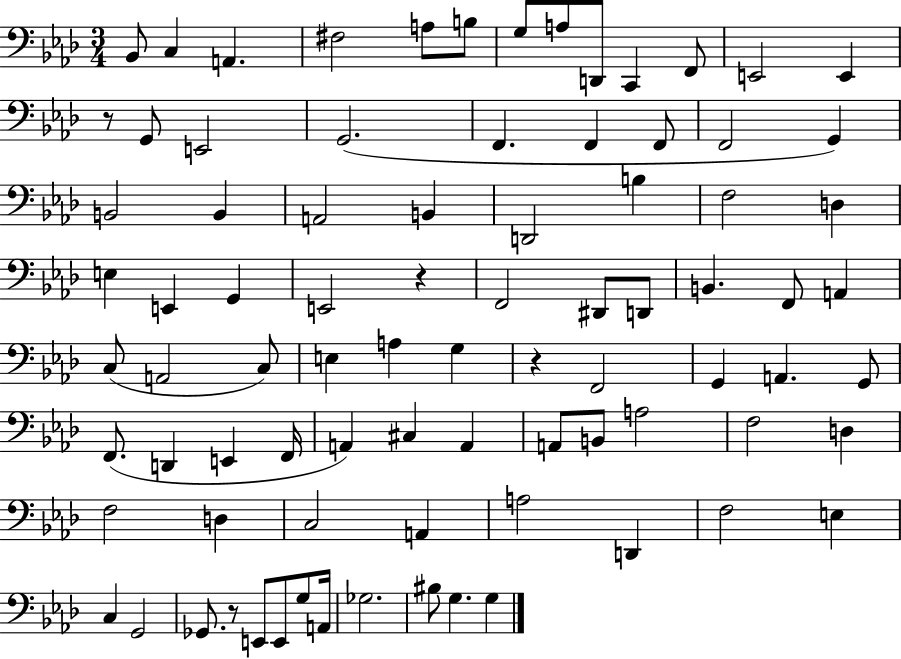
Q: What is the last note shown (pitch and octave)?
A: G3